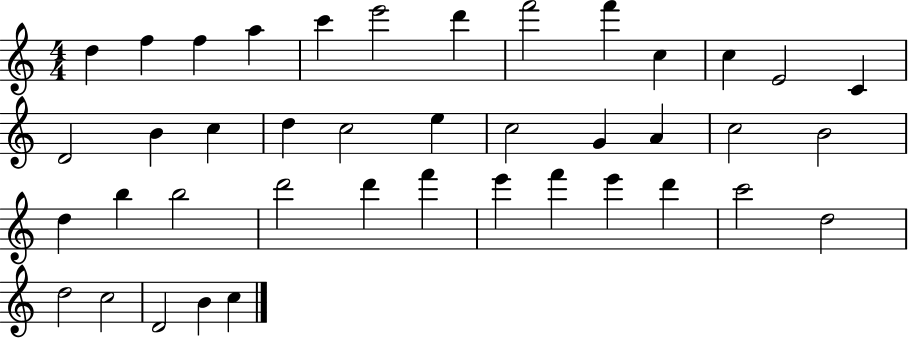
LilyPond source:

{
  \clef treble
  \numericTimeSignature
  \time 4/4
  \key c \major
  d''4 f''4 f''4 a''4 | c'''4 e'''2 d'''4 | f'''2 f'''4 c''4 | c''4 e'2 c'4 | \break d'2 b'4 c''4 | d''4 c''2 e''4 | c''2 g'4 a'4 | c''2 b'2 | \break d''4 b''4 b''2 | d'''2 d'''4 f'''4 | e'''4 f'''4 e'''4 d'''4 | c'''2 d''2 | \break d''2 c''2 | d'2 b'4 c''4 | \bar "|."
}